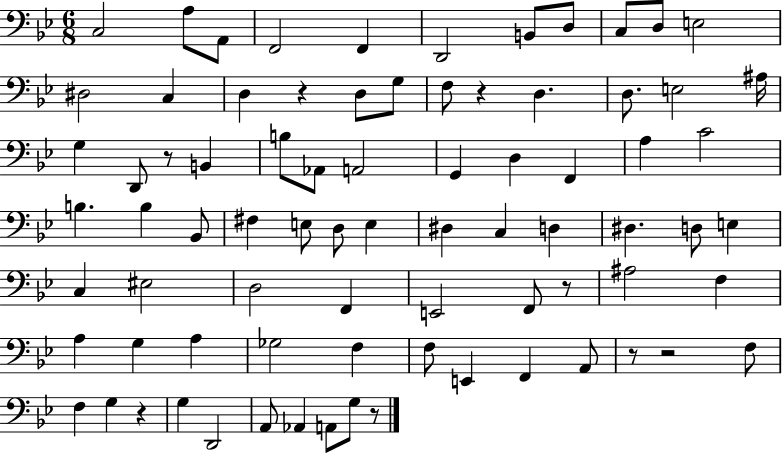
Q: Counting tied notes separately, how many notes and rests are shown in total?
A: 79